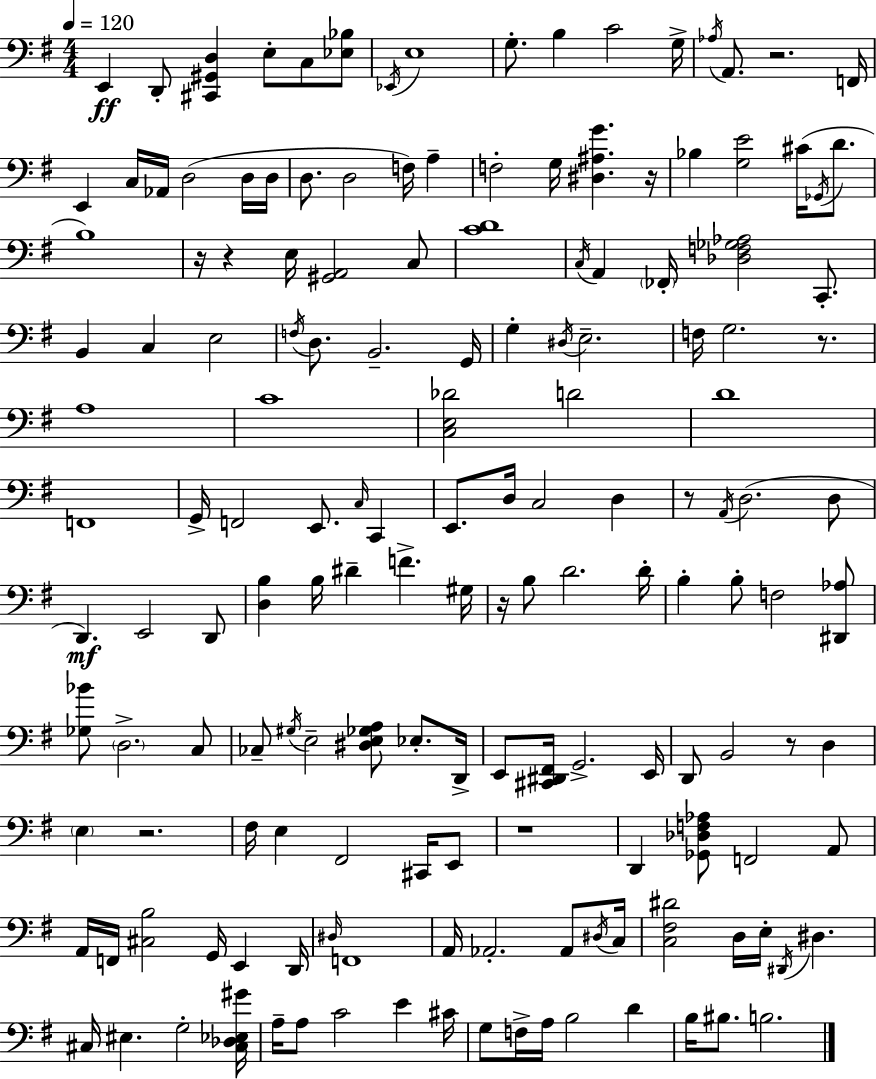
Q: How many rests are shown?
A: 10